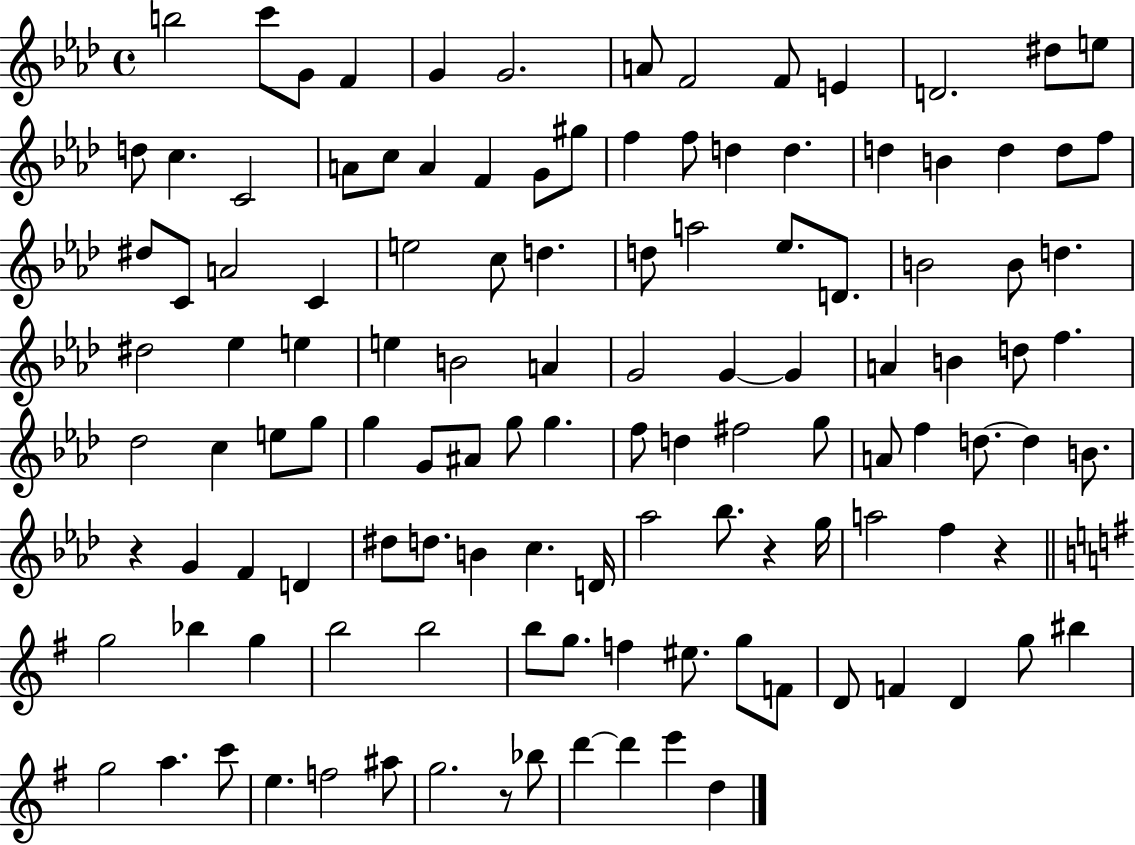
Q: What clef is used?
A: treble